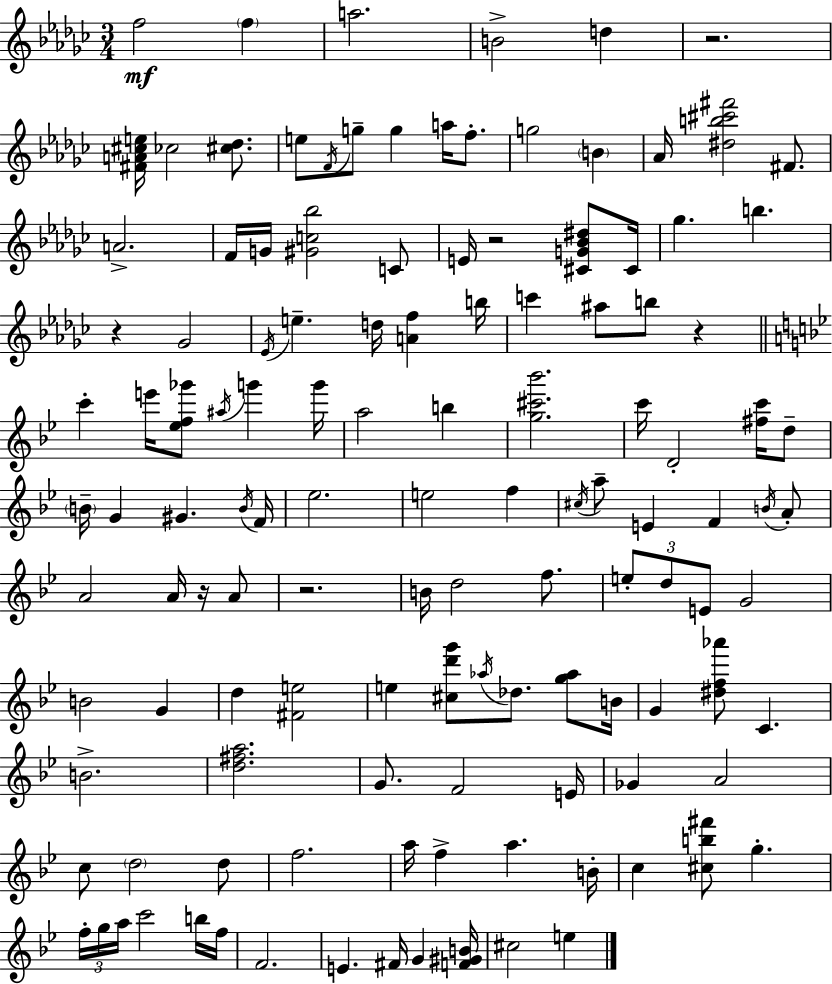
F5/h F5/q A5/h. B4/h D5/q R/h. [F#4,A4,C#5,E5]/s Cb5/h [C#5,Db5]/e. E5/e {F4/s} G5/e G5/q A5/s F5/e. G5/h B4/q Ab4/s [D#5,B5,C#6,F#6]/h F#4/e. A4/h. F4/s G4/s [G#4,C5,Bb5]/h C4/e E4/s R/h [C#4,G4,Bb4,D#5]/e C#4/s Gb5/q. B5/q. R/q Gb4/h {Eb4/s} E5/q. D5/s [A4,F5]/q B5/s C6/q A#5/e B5/e R/q C6/q E6/s [Eb5,F5,Gb6]/e {A#5/s} G6/q G6/s A5/h B5/q [G5,C#6,Bb6]/h. C6/s D4/h [F#5,C6]/s D5/e B4/s G4/q G#4/q. {B4/s} F4/s Eb5/h. E5/h F5/q {C#5/s} A5/e E4/q F4/q {B4/s} A4/e A4/h A4/s R/s A4/e R/h. B4/s D5/h F5/e. 3(E5/e D5/e E4/e) G4/h B4/h G4/q D5/q [F#4,E5]/h E5/q [C#5,D6,G6]/e {Ab5/s} Db5/e. [G5,Ab5]/e B4/s G4/q [D#5,F5,Ab6]/e C4/q. B4/h. [D5,F#5,A5]/h. G4/e. F4/h E4/s Gb4/q A4/h C5/e D5/h D5/e F5/h. A5/s F5/q A5/q. B4/s C5/q [C#5,B5,F#6]/e G5/q. 3(F5/s G5/s A5/s) C6/h B5/s F5/s F4/h. E4/q. F#4/s G4/q [F4,G#4,B4]/s C#5/h E5/q